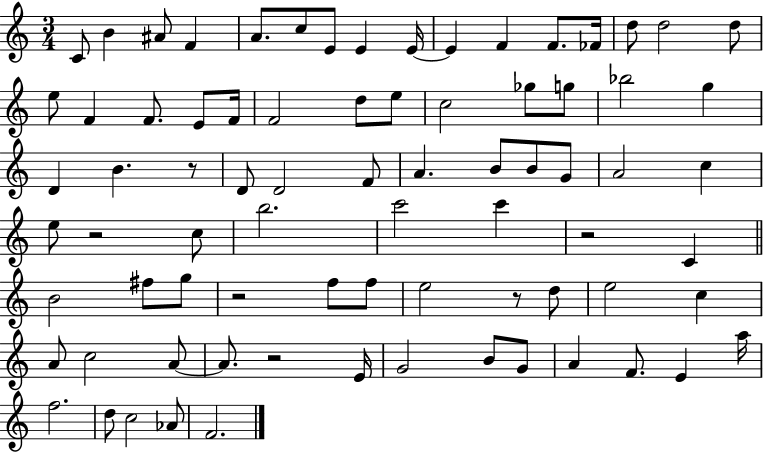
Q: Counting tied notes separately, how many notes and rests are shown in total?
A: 78